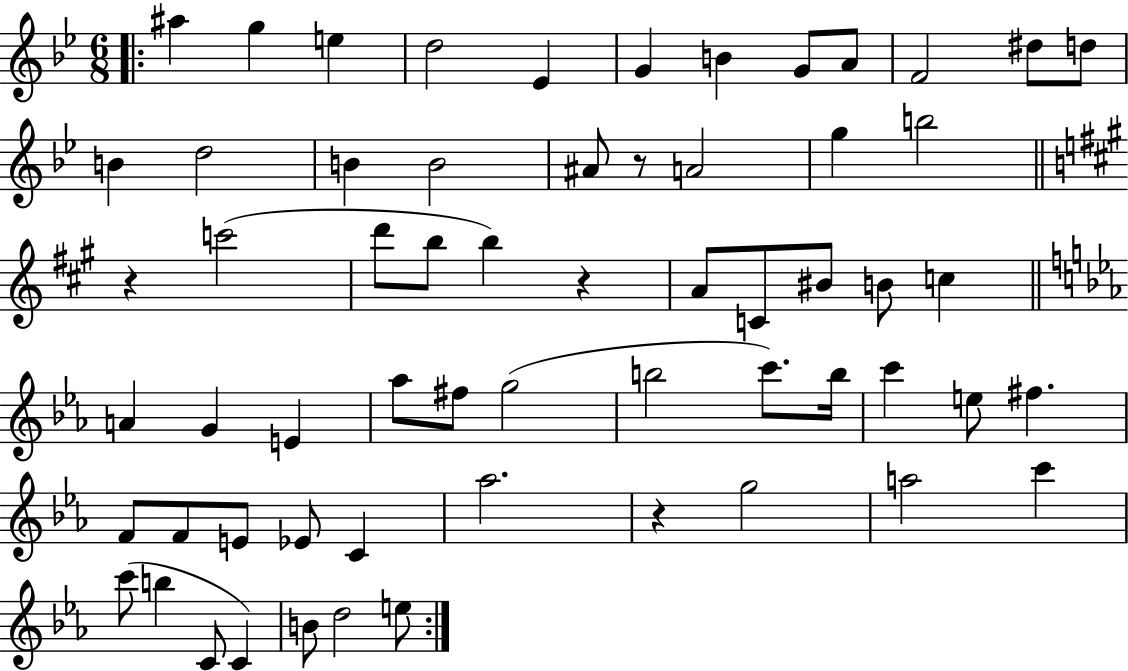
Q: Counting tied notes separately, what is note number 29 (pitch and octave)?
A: C5